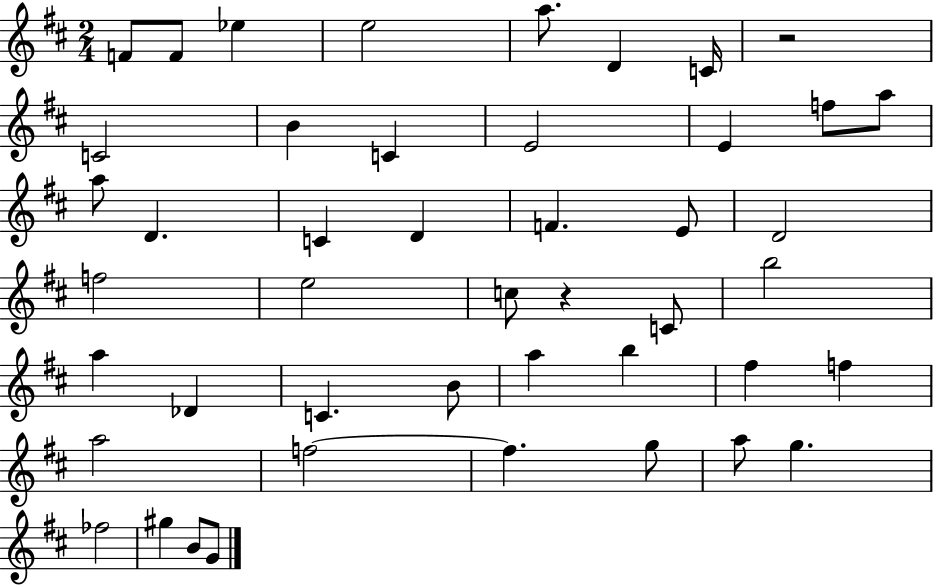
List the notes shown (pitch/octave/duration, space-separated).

F4/e F4/e Eb5/q E5/h A5/e. D4/q C4/s R/h C4/h B4/q C4/q E4/h E4/q F5/e A5/e A5/e D4/q. C4/q D4/q F4/q. E4/e D4/h F5/h E5/h C5/e R/q C4/e B5/h A5/q Db4/q C4/q. B4/e A5/q B5/q F#5/q F5/q A5/h F5/h F5/q. G5/e A5/e G5/q. Fb5/h G#5/q B4/e G4/e